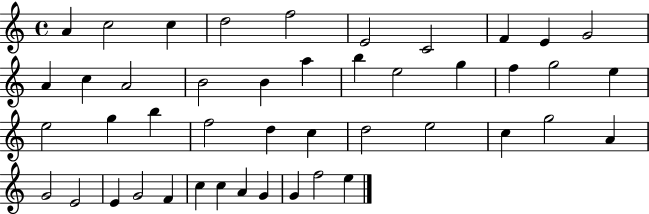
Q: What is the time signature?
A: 4/4